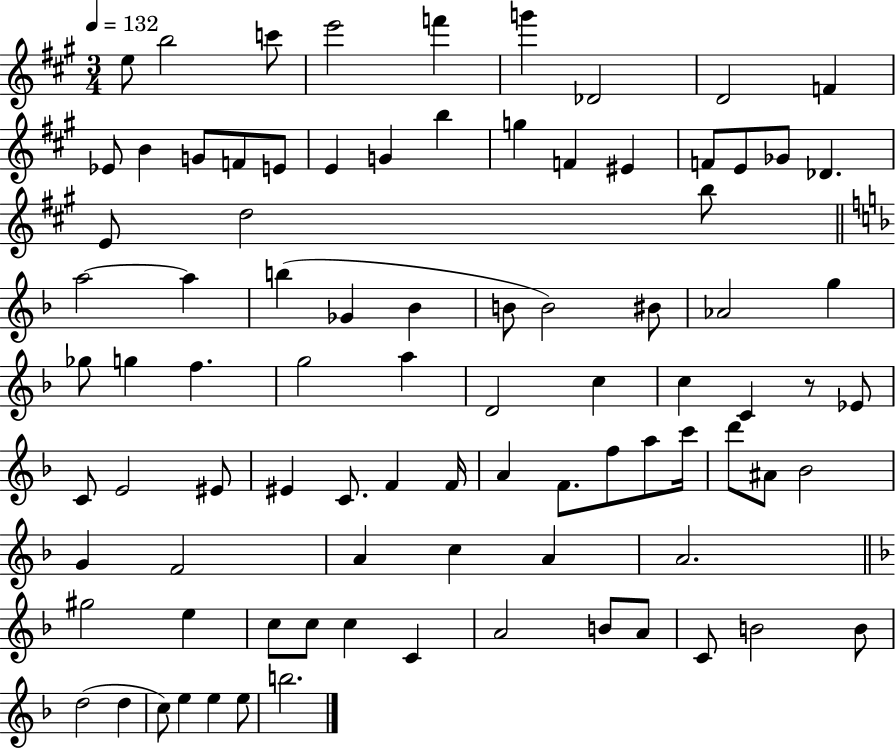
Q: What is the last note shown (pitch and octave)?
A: B5